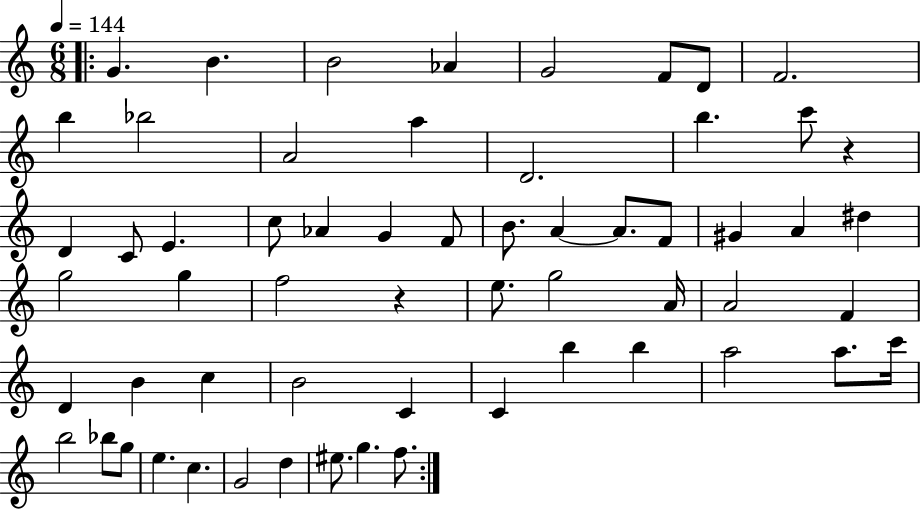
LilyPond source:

{
  \clef treble
  \numericTimeSignature
  \time 6/8
  \key c \major
  \tempo 4 = 144
  \repeat volta 2 { \bar ".|:" g'4. b'4. | b'2 aes'4 | g'2 f'8 d'8 | f'2. | \break b''4 bes''2 | a'2 a''4 | d'2. | b''4. c'''8 r4 | \break d'4 c'8 e'4. | c''8 aes'4 g'4 f'8 | b'8. a'4~ a'8. f'8 | gis'4 a'4 dis''4 | \break g''2 g''4 | f''2 r4 | e''8. g''2 a'16 | a'2 f'4 | \break d'4 b'4 c''4 | b'2 c'4 | c'4 b''4 b''4 | a''2 a''8. c'''16 | \break b''2 bes''8 g''8 | e''4. c''4. | g'2 d''4 | eis''8. g''4. f''8. | \break }
}